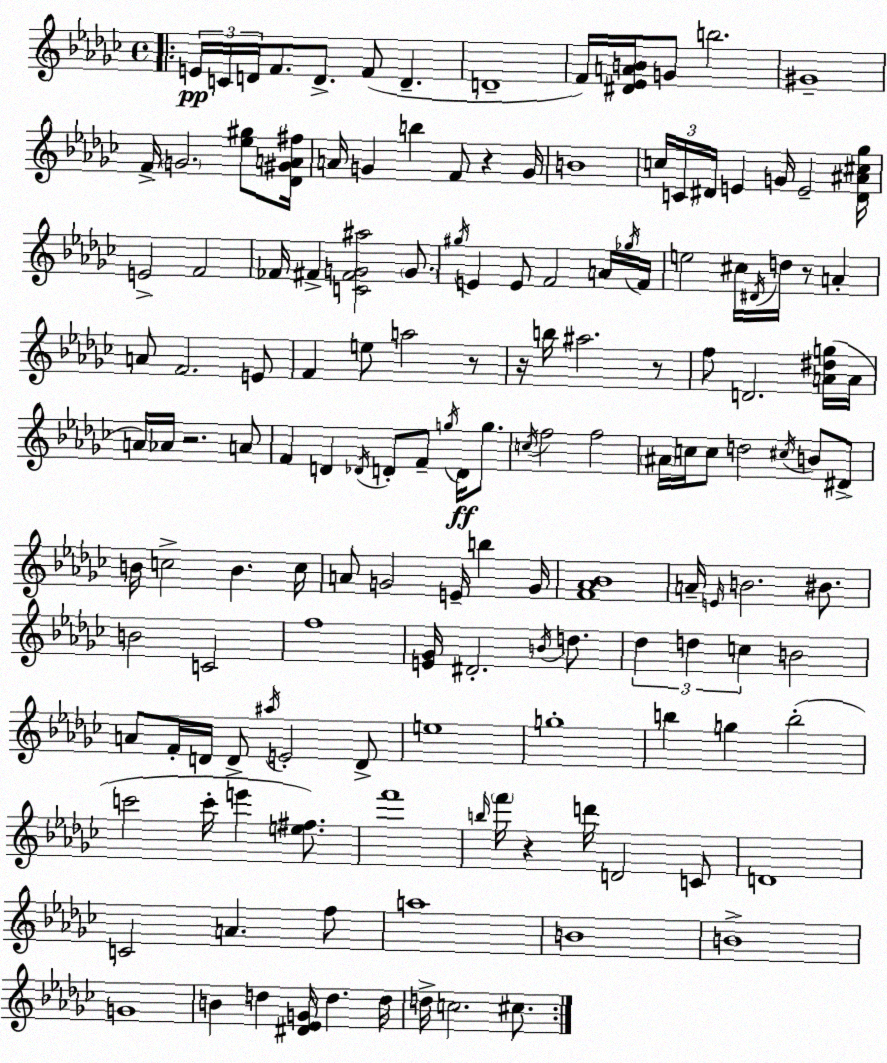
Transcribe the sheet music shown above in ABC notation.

X:1
T:
M:C
L:1/8
K:Ebm
|: (3!pp!=E/2 =C/2 =D/2 F3/2 !accent!=D3/2 (F !tenuto!=D3 | !tenuto!=D8 | F/2) [^DE=A=B]/2 =G =b6 | !tenuto!^G8 |
!accent!F/2 =G6 [e^g] [D^G=A^f]/2 | =A/2 =G2 =b2 F z2 =G/2 | =B8 | (3=c/2 =C/2 ^D/2 =E2 =G/2 !tenuto!=E4 [^D^A^c_g]/2 |
!accent!=E4 F4 | _F/2 !accent!^F2 [=C^F=G^a]4 =G3/2 | {/^g/2} =E2 =E F4 =A/2 {/_g/2} F/2 | =e4 ^c/2 {/^D/2} =d/2 z .=A2 |
=A F6 =E | F2 =e =a4 z | z/2 =b/2 ^a6 z | f =D6 ([=A^d=g]/2 =A/2 |
=A/2) _A/2 z6 =A | F2 =D2 {/_D/2} .=D !tenuto!F {/=g/2} !ff!=D/2 =g3/2 | {/=c/2} f4 f4 | ^A/2 =c/2 =c =d4 {/^c/2} =B !accent!^D |
=B/2 !accent!=c4 =B3 =c/2 | =A =G4 !tenuto!=E/2 =b2 =G/2 | [FAB]8 | !tenuto!=A/2 {=E/2} =B6 ^B3/2 |
=B4 =C4 | f8 | [=EG]/2 .^D6 {/=B/2} =d3/2 | (3d2 =d2 =c2 =B4 |
=A .F/2 =D/2 !accent!=D {/^a/2} .=E4 !accent!=D | =e8 | .=g8 | =b2 =g2 (.=b4 |
=c'4 .=c'/2 =e'2 [=e^f]3/2) | f'8 | {=b/2} f'/2 z2 =d'/2 =D4 =C | =D8 |
=C4 =A3 f | =a8 | =B8 | !accent!=B8 |
=G8 | =B2 =d2 [^DE=G]/2 =d3 =d/2 | !accent!=d/2 =c6 ^c3/2 :|